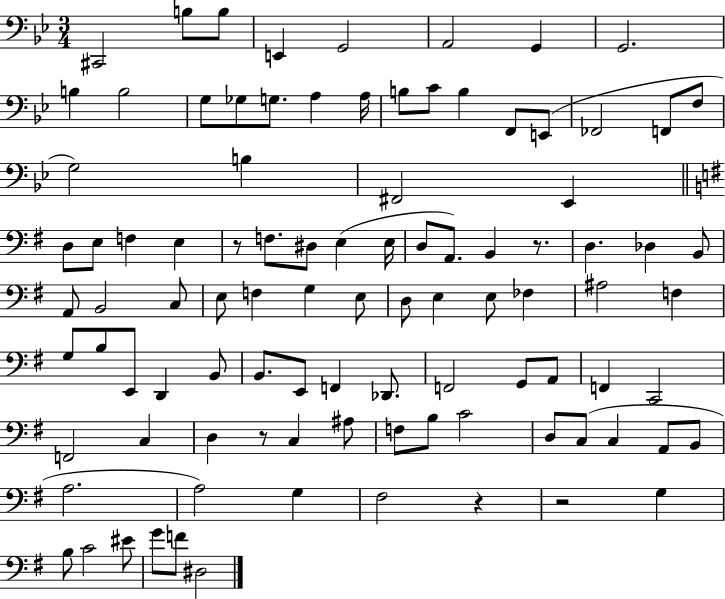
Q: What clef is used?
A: bass